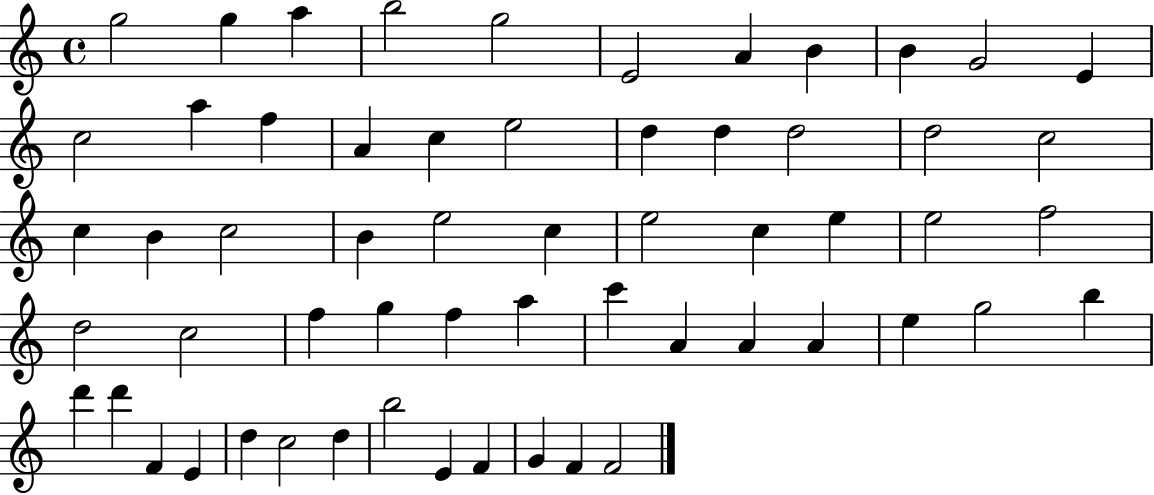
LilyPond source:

{
  \clef treble
  \time 4/4
  \defaultTimeSignature
  \key c \major
  g''2 g''4 a''4 | b''2 g''2 | e'2 a'4 b'4 | b'4 g'2 e'4 | \break c''2 a''4 f''4 | a'4 c''4 e''2 | d''4 d''4 d''2 | d''2 c''2 | \break c''4 b'4 c''2 | b'4 e''2 c''4 | e''2 c''4 e''4 | e''2 f''2 | \break d''2 c''2 | f''4 g''4 f''4 a''4 | c'''4 a'4 a'4 a'4 | e''4 g''2 b''4 | \break d'''4 d'''4 f'4 e'4 | d''4 c''2 d''4 | b''2 e'4 f'4 | g'4 f'4 f'2 | \break \bar "|."
}